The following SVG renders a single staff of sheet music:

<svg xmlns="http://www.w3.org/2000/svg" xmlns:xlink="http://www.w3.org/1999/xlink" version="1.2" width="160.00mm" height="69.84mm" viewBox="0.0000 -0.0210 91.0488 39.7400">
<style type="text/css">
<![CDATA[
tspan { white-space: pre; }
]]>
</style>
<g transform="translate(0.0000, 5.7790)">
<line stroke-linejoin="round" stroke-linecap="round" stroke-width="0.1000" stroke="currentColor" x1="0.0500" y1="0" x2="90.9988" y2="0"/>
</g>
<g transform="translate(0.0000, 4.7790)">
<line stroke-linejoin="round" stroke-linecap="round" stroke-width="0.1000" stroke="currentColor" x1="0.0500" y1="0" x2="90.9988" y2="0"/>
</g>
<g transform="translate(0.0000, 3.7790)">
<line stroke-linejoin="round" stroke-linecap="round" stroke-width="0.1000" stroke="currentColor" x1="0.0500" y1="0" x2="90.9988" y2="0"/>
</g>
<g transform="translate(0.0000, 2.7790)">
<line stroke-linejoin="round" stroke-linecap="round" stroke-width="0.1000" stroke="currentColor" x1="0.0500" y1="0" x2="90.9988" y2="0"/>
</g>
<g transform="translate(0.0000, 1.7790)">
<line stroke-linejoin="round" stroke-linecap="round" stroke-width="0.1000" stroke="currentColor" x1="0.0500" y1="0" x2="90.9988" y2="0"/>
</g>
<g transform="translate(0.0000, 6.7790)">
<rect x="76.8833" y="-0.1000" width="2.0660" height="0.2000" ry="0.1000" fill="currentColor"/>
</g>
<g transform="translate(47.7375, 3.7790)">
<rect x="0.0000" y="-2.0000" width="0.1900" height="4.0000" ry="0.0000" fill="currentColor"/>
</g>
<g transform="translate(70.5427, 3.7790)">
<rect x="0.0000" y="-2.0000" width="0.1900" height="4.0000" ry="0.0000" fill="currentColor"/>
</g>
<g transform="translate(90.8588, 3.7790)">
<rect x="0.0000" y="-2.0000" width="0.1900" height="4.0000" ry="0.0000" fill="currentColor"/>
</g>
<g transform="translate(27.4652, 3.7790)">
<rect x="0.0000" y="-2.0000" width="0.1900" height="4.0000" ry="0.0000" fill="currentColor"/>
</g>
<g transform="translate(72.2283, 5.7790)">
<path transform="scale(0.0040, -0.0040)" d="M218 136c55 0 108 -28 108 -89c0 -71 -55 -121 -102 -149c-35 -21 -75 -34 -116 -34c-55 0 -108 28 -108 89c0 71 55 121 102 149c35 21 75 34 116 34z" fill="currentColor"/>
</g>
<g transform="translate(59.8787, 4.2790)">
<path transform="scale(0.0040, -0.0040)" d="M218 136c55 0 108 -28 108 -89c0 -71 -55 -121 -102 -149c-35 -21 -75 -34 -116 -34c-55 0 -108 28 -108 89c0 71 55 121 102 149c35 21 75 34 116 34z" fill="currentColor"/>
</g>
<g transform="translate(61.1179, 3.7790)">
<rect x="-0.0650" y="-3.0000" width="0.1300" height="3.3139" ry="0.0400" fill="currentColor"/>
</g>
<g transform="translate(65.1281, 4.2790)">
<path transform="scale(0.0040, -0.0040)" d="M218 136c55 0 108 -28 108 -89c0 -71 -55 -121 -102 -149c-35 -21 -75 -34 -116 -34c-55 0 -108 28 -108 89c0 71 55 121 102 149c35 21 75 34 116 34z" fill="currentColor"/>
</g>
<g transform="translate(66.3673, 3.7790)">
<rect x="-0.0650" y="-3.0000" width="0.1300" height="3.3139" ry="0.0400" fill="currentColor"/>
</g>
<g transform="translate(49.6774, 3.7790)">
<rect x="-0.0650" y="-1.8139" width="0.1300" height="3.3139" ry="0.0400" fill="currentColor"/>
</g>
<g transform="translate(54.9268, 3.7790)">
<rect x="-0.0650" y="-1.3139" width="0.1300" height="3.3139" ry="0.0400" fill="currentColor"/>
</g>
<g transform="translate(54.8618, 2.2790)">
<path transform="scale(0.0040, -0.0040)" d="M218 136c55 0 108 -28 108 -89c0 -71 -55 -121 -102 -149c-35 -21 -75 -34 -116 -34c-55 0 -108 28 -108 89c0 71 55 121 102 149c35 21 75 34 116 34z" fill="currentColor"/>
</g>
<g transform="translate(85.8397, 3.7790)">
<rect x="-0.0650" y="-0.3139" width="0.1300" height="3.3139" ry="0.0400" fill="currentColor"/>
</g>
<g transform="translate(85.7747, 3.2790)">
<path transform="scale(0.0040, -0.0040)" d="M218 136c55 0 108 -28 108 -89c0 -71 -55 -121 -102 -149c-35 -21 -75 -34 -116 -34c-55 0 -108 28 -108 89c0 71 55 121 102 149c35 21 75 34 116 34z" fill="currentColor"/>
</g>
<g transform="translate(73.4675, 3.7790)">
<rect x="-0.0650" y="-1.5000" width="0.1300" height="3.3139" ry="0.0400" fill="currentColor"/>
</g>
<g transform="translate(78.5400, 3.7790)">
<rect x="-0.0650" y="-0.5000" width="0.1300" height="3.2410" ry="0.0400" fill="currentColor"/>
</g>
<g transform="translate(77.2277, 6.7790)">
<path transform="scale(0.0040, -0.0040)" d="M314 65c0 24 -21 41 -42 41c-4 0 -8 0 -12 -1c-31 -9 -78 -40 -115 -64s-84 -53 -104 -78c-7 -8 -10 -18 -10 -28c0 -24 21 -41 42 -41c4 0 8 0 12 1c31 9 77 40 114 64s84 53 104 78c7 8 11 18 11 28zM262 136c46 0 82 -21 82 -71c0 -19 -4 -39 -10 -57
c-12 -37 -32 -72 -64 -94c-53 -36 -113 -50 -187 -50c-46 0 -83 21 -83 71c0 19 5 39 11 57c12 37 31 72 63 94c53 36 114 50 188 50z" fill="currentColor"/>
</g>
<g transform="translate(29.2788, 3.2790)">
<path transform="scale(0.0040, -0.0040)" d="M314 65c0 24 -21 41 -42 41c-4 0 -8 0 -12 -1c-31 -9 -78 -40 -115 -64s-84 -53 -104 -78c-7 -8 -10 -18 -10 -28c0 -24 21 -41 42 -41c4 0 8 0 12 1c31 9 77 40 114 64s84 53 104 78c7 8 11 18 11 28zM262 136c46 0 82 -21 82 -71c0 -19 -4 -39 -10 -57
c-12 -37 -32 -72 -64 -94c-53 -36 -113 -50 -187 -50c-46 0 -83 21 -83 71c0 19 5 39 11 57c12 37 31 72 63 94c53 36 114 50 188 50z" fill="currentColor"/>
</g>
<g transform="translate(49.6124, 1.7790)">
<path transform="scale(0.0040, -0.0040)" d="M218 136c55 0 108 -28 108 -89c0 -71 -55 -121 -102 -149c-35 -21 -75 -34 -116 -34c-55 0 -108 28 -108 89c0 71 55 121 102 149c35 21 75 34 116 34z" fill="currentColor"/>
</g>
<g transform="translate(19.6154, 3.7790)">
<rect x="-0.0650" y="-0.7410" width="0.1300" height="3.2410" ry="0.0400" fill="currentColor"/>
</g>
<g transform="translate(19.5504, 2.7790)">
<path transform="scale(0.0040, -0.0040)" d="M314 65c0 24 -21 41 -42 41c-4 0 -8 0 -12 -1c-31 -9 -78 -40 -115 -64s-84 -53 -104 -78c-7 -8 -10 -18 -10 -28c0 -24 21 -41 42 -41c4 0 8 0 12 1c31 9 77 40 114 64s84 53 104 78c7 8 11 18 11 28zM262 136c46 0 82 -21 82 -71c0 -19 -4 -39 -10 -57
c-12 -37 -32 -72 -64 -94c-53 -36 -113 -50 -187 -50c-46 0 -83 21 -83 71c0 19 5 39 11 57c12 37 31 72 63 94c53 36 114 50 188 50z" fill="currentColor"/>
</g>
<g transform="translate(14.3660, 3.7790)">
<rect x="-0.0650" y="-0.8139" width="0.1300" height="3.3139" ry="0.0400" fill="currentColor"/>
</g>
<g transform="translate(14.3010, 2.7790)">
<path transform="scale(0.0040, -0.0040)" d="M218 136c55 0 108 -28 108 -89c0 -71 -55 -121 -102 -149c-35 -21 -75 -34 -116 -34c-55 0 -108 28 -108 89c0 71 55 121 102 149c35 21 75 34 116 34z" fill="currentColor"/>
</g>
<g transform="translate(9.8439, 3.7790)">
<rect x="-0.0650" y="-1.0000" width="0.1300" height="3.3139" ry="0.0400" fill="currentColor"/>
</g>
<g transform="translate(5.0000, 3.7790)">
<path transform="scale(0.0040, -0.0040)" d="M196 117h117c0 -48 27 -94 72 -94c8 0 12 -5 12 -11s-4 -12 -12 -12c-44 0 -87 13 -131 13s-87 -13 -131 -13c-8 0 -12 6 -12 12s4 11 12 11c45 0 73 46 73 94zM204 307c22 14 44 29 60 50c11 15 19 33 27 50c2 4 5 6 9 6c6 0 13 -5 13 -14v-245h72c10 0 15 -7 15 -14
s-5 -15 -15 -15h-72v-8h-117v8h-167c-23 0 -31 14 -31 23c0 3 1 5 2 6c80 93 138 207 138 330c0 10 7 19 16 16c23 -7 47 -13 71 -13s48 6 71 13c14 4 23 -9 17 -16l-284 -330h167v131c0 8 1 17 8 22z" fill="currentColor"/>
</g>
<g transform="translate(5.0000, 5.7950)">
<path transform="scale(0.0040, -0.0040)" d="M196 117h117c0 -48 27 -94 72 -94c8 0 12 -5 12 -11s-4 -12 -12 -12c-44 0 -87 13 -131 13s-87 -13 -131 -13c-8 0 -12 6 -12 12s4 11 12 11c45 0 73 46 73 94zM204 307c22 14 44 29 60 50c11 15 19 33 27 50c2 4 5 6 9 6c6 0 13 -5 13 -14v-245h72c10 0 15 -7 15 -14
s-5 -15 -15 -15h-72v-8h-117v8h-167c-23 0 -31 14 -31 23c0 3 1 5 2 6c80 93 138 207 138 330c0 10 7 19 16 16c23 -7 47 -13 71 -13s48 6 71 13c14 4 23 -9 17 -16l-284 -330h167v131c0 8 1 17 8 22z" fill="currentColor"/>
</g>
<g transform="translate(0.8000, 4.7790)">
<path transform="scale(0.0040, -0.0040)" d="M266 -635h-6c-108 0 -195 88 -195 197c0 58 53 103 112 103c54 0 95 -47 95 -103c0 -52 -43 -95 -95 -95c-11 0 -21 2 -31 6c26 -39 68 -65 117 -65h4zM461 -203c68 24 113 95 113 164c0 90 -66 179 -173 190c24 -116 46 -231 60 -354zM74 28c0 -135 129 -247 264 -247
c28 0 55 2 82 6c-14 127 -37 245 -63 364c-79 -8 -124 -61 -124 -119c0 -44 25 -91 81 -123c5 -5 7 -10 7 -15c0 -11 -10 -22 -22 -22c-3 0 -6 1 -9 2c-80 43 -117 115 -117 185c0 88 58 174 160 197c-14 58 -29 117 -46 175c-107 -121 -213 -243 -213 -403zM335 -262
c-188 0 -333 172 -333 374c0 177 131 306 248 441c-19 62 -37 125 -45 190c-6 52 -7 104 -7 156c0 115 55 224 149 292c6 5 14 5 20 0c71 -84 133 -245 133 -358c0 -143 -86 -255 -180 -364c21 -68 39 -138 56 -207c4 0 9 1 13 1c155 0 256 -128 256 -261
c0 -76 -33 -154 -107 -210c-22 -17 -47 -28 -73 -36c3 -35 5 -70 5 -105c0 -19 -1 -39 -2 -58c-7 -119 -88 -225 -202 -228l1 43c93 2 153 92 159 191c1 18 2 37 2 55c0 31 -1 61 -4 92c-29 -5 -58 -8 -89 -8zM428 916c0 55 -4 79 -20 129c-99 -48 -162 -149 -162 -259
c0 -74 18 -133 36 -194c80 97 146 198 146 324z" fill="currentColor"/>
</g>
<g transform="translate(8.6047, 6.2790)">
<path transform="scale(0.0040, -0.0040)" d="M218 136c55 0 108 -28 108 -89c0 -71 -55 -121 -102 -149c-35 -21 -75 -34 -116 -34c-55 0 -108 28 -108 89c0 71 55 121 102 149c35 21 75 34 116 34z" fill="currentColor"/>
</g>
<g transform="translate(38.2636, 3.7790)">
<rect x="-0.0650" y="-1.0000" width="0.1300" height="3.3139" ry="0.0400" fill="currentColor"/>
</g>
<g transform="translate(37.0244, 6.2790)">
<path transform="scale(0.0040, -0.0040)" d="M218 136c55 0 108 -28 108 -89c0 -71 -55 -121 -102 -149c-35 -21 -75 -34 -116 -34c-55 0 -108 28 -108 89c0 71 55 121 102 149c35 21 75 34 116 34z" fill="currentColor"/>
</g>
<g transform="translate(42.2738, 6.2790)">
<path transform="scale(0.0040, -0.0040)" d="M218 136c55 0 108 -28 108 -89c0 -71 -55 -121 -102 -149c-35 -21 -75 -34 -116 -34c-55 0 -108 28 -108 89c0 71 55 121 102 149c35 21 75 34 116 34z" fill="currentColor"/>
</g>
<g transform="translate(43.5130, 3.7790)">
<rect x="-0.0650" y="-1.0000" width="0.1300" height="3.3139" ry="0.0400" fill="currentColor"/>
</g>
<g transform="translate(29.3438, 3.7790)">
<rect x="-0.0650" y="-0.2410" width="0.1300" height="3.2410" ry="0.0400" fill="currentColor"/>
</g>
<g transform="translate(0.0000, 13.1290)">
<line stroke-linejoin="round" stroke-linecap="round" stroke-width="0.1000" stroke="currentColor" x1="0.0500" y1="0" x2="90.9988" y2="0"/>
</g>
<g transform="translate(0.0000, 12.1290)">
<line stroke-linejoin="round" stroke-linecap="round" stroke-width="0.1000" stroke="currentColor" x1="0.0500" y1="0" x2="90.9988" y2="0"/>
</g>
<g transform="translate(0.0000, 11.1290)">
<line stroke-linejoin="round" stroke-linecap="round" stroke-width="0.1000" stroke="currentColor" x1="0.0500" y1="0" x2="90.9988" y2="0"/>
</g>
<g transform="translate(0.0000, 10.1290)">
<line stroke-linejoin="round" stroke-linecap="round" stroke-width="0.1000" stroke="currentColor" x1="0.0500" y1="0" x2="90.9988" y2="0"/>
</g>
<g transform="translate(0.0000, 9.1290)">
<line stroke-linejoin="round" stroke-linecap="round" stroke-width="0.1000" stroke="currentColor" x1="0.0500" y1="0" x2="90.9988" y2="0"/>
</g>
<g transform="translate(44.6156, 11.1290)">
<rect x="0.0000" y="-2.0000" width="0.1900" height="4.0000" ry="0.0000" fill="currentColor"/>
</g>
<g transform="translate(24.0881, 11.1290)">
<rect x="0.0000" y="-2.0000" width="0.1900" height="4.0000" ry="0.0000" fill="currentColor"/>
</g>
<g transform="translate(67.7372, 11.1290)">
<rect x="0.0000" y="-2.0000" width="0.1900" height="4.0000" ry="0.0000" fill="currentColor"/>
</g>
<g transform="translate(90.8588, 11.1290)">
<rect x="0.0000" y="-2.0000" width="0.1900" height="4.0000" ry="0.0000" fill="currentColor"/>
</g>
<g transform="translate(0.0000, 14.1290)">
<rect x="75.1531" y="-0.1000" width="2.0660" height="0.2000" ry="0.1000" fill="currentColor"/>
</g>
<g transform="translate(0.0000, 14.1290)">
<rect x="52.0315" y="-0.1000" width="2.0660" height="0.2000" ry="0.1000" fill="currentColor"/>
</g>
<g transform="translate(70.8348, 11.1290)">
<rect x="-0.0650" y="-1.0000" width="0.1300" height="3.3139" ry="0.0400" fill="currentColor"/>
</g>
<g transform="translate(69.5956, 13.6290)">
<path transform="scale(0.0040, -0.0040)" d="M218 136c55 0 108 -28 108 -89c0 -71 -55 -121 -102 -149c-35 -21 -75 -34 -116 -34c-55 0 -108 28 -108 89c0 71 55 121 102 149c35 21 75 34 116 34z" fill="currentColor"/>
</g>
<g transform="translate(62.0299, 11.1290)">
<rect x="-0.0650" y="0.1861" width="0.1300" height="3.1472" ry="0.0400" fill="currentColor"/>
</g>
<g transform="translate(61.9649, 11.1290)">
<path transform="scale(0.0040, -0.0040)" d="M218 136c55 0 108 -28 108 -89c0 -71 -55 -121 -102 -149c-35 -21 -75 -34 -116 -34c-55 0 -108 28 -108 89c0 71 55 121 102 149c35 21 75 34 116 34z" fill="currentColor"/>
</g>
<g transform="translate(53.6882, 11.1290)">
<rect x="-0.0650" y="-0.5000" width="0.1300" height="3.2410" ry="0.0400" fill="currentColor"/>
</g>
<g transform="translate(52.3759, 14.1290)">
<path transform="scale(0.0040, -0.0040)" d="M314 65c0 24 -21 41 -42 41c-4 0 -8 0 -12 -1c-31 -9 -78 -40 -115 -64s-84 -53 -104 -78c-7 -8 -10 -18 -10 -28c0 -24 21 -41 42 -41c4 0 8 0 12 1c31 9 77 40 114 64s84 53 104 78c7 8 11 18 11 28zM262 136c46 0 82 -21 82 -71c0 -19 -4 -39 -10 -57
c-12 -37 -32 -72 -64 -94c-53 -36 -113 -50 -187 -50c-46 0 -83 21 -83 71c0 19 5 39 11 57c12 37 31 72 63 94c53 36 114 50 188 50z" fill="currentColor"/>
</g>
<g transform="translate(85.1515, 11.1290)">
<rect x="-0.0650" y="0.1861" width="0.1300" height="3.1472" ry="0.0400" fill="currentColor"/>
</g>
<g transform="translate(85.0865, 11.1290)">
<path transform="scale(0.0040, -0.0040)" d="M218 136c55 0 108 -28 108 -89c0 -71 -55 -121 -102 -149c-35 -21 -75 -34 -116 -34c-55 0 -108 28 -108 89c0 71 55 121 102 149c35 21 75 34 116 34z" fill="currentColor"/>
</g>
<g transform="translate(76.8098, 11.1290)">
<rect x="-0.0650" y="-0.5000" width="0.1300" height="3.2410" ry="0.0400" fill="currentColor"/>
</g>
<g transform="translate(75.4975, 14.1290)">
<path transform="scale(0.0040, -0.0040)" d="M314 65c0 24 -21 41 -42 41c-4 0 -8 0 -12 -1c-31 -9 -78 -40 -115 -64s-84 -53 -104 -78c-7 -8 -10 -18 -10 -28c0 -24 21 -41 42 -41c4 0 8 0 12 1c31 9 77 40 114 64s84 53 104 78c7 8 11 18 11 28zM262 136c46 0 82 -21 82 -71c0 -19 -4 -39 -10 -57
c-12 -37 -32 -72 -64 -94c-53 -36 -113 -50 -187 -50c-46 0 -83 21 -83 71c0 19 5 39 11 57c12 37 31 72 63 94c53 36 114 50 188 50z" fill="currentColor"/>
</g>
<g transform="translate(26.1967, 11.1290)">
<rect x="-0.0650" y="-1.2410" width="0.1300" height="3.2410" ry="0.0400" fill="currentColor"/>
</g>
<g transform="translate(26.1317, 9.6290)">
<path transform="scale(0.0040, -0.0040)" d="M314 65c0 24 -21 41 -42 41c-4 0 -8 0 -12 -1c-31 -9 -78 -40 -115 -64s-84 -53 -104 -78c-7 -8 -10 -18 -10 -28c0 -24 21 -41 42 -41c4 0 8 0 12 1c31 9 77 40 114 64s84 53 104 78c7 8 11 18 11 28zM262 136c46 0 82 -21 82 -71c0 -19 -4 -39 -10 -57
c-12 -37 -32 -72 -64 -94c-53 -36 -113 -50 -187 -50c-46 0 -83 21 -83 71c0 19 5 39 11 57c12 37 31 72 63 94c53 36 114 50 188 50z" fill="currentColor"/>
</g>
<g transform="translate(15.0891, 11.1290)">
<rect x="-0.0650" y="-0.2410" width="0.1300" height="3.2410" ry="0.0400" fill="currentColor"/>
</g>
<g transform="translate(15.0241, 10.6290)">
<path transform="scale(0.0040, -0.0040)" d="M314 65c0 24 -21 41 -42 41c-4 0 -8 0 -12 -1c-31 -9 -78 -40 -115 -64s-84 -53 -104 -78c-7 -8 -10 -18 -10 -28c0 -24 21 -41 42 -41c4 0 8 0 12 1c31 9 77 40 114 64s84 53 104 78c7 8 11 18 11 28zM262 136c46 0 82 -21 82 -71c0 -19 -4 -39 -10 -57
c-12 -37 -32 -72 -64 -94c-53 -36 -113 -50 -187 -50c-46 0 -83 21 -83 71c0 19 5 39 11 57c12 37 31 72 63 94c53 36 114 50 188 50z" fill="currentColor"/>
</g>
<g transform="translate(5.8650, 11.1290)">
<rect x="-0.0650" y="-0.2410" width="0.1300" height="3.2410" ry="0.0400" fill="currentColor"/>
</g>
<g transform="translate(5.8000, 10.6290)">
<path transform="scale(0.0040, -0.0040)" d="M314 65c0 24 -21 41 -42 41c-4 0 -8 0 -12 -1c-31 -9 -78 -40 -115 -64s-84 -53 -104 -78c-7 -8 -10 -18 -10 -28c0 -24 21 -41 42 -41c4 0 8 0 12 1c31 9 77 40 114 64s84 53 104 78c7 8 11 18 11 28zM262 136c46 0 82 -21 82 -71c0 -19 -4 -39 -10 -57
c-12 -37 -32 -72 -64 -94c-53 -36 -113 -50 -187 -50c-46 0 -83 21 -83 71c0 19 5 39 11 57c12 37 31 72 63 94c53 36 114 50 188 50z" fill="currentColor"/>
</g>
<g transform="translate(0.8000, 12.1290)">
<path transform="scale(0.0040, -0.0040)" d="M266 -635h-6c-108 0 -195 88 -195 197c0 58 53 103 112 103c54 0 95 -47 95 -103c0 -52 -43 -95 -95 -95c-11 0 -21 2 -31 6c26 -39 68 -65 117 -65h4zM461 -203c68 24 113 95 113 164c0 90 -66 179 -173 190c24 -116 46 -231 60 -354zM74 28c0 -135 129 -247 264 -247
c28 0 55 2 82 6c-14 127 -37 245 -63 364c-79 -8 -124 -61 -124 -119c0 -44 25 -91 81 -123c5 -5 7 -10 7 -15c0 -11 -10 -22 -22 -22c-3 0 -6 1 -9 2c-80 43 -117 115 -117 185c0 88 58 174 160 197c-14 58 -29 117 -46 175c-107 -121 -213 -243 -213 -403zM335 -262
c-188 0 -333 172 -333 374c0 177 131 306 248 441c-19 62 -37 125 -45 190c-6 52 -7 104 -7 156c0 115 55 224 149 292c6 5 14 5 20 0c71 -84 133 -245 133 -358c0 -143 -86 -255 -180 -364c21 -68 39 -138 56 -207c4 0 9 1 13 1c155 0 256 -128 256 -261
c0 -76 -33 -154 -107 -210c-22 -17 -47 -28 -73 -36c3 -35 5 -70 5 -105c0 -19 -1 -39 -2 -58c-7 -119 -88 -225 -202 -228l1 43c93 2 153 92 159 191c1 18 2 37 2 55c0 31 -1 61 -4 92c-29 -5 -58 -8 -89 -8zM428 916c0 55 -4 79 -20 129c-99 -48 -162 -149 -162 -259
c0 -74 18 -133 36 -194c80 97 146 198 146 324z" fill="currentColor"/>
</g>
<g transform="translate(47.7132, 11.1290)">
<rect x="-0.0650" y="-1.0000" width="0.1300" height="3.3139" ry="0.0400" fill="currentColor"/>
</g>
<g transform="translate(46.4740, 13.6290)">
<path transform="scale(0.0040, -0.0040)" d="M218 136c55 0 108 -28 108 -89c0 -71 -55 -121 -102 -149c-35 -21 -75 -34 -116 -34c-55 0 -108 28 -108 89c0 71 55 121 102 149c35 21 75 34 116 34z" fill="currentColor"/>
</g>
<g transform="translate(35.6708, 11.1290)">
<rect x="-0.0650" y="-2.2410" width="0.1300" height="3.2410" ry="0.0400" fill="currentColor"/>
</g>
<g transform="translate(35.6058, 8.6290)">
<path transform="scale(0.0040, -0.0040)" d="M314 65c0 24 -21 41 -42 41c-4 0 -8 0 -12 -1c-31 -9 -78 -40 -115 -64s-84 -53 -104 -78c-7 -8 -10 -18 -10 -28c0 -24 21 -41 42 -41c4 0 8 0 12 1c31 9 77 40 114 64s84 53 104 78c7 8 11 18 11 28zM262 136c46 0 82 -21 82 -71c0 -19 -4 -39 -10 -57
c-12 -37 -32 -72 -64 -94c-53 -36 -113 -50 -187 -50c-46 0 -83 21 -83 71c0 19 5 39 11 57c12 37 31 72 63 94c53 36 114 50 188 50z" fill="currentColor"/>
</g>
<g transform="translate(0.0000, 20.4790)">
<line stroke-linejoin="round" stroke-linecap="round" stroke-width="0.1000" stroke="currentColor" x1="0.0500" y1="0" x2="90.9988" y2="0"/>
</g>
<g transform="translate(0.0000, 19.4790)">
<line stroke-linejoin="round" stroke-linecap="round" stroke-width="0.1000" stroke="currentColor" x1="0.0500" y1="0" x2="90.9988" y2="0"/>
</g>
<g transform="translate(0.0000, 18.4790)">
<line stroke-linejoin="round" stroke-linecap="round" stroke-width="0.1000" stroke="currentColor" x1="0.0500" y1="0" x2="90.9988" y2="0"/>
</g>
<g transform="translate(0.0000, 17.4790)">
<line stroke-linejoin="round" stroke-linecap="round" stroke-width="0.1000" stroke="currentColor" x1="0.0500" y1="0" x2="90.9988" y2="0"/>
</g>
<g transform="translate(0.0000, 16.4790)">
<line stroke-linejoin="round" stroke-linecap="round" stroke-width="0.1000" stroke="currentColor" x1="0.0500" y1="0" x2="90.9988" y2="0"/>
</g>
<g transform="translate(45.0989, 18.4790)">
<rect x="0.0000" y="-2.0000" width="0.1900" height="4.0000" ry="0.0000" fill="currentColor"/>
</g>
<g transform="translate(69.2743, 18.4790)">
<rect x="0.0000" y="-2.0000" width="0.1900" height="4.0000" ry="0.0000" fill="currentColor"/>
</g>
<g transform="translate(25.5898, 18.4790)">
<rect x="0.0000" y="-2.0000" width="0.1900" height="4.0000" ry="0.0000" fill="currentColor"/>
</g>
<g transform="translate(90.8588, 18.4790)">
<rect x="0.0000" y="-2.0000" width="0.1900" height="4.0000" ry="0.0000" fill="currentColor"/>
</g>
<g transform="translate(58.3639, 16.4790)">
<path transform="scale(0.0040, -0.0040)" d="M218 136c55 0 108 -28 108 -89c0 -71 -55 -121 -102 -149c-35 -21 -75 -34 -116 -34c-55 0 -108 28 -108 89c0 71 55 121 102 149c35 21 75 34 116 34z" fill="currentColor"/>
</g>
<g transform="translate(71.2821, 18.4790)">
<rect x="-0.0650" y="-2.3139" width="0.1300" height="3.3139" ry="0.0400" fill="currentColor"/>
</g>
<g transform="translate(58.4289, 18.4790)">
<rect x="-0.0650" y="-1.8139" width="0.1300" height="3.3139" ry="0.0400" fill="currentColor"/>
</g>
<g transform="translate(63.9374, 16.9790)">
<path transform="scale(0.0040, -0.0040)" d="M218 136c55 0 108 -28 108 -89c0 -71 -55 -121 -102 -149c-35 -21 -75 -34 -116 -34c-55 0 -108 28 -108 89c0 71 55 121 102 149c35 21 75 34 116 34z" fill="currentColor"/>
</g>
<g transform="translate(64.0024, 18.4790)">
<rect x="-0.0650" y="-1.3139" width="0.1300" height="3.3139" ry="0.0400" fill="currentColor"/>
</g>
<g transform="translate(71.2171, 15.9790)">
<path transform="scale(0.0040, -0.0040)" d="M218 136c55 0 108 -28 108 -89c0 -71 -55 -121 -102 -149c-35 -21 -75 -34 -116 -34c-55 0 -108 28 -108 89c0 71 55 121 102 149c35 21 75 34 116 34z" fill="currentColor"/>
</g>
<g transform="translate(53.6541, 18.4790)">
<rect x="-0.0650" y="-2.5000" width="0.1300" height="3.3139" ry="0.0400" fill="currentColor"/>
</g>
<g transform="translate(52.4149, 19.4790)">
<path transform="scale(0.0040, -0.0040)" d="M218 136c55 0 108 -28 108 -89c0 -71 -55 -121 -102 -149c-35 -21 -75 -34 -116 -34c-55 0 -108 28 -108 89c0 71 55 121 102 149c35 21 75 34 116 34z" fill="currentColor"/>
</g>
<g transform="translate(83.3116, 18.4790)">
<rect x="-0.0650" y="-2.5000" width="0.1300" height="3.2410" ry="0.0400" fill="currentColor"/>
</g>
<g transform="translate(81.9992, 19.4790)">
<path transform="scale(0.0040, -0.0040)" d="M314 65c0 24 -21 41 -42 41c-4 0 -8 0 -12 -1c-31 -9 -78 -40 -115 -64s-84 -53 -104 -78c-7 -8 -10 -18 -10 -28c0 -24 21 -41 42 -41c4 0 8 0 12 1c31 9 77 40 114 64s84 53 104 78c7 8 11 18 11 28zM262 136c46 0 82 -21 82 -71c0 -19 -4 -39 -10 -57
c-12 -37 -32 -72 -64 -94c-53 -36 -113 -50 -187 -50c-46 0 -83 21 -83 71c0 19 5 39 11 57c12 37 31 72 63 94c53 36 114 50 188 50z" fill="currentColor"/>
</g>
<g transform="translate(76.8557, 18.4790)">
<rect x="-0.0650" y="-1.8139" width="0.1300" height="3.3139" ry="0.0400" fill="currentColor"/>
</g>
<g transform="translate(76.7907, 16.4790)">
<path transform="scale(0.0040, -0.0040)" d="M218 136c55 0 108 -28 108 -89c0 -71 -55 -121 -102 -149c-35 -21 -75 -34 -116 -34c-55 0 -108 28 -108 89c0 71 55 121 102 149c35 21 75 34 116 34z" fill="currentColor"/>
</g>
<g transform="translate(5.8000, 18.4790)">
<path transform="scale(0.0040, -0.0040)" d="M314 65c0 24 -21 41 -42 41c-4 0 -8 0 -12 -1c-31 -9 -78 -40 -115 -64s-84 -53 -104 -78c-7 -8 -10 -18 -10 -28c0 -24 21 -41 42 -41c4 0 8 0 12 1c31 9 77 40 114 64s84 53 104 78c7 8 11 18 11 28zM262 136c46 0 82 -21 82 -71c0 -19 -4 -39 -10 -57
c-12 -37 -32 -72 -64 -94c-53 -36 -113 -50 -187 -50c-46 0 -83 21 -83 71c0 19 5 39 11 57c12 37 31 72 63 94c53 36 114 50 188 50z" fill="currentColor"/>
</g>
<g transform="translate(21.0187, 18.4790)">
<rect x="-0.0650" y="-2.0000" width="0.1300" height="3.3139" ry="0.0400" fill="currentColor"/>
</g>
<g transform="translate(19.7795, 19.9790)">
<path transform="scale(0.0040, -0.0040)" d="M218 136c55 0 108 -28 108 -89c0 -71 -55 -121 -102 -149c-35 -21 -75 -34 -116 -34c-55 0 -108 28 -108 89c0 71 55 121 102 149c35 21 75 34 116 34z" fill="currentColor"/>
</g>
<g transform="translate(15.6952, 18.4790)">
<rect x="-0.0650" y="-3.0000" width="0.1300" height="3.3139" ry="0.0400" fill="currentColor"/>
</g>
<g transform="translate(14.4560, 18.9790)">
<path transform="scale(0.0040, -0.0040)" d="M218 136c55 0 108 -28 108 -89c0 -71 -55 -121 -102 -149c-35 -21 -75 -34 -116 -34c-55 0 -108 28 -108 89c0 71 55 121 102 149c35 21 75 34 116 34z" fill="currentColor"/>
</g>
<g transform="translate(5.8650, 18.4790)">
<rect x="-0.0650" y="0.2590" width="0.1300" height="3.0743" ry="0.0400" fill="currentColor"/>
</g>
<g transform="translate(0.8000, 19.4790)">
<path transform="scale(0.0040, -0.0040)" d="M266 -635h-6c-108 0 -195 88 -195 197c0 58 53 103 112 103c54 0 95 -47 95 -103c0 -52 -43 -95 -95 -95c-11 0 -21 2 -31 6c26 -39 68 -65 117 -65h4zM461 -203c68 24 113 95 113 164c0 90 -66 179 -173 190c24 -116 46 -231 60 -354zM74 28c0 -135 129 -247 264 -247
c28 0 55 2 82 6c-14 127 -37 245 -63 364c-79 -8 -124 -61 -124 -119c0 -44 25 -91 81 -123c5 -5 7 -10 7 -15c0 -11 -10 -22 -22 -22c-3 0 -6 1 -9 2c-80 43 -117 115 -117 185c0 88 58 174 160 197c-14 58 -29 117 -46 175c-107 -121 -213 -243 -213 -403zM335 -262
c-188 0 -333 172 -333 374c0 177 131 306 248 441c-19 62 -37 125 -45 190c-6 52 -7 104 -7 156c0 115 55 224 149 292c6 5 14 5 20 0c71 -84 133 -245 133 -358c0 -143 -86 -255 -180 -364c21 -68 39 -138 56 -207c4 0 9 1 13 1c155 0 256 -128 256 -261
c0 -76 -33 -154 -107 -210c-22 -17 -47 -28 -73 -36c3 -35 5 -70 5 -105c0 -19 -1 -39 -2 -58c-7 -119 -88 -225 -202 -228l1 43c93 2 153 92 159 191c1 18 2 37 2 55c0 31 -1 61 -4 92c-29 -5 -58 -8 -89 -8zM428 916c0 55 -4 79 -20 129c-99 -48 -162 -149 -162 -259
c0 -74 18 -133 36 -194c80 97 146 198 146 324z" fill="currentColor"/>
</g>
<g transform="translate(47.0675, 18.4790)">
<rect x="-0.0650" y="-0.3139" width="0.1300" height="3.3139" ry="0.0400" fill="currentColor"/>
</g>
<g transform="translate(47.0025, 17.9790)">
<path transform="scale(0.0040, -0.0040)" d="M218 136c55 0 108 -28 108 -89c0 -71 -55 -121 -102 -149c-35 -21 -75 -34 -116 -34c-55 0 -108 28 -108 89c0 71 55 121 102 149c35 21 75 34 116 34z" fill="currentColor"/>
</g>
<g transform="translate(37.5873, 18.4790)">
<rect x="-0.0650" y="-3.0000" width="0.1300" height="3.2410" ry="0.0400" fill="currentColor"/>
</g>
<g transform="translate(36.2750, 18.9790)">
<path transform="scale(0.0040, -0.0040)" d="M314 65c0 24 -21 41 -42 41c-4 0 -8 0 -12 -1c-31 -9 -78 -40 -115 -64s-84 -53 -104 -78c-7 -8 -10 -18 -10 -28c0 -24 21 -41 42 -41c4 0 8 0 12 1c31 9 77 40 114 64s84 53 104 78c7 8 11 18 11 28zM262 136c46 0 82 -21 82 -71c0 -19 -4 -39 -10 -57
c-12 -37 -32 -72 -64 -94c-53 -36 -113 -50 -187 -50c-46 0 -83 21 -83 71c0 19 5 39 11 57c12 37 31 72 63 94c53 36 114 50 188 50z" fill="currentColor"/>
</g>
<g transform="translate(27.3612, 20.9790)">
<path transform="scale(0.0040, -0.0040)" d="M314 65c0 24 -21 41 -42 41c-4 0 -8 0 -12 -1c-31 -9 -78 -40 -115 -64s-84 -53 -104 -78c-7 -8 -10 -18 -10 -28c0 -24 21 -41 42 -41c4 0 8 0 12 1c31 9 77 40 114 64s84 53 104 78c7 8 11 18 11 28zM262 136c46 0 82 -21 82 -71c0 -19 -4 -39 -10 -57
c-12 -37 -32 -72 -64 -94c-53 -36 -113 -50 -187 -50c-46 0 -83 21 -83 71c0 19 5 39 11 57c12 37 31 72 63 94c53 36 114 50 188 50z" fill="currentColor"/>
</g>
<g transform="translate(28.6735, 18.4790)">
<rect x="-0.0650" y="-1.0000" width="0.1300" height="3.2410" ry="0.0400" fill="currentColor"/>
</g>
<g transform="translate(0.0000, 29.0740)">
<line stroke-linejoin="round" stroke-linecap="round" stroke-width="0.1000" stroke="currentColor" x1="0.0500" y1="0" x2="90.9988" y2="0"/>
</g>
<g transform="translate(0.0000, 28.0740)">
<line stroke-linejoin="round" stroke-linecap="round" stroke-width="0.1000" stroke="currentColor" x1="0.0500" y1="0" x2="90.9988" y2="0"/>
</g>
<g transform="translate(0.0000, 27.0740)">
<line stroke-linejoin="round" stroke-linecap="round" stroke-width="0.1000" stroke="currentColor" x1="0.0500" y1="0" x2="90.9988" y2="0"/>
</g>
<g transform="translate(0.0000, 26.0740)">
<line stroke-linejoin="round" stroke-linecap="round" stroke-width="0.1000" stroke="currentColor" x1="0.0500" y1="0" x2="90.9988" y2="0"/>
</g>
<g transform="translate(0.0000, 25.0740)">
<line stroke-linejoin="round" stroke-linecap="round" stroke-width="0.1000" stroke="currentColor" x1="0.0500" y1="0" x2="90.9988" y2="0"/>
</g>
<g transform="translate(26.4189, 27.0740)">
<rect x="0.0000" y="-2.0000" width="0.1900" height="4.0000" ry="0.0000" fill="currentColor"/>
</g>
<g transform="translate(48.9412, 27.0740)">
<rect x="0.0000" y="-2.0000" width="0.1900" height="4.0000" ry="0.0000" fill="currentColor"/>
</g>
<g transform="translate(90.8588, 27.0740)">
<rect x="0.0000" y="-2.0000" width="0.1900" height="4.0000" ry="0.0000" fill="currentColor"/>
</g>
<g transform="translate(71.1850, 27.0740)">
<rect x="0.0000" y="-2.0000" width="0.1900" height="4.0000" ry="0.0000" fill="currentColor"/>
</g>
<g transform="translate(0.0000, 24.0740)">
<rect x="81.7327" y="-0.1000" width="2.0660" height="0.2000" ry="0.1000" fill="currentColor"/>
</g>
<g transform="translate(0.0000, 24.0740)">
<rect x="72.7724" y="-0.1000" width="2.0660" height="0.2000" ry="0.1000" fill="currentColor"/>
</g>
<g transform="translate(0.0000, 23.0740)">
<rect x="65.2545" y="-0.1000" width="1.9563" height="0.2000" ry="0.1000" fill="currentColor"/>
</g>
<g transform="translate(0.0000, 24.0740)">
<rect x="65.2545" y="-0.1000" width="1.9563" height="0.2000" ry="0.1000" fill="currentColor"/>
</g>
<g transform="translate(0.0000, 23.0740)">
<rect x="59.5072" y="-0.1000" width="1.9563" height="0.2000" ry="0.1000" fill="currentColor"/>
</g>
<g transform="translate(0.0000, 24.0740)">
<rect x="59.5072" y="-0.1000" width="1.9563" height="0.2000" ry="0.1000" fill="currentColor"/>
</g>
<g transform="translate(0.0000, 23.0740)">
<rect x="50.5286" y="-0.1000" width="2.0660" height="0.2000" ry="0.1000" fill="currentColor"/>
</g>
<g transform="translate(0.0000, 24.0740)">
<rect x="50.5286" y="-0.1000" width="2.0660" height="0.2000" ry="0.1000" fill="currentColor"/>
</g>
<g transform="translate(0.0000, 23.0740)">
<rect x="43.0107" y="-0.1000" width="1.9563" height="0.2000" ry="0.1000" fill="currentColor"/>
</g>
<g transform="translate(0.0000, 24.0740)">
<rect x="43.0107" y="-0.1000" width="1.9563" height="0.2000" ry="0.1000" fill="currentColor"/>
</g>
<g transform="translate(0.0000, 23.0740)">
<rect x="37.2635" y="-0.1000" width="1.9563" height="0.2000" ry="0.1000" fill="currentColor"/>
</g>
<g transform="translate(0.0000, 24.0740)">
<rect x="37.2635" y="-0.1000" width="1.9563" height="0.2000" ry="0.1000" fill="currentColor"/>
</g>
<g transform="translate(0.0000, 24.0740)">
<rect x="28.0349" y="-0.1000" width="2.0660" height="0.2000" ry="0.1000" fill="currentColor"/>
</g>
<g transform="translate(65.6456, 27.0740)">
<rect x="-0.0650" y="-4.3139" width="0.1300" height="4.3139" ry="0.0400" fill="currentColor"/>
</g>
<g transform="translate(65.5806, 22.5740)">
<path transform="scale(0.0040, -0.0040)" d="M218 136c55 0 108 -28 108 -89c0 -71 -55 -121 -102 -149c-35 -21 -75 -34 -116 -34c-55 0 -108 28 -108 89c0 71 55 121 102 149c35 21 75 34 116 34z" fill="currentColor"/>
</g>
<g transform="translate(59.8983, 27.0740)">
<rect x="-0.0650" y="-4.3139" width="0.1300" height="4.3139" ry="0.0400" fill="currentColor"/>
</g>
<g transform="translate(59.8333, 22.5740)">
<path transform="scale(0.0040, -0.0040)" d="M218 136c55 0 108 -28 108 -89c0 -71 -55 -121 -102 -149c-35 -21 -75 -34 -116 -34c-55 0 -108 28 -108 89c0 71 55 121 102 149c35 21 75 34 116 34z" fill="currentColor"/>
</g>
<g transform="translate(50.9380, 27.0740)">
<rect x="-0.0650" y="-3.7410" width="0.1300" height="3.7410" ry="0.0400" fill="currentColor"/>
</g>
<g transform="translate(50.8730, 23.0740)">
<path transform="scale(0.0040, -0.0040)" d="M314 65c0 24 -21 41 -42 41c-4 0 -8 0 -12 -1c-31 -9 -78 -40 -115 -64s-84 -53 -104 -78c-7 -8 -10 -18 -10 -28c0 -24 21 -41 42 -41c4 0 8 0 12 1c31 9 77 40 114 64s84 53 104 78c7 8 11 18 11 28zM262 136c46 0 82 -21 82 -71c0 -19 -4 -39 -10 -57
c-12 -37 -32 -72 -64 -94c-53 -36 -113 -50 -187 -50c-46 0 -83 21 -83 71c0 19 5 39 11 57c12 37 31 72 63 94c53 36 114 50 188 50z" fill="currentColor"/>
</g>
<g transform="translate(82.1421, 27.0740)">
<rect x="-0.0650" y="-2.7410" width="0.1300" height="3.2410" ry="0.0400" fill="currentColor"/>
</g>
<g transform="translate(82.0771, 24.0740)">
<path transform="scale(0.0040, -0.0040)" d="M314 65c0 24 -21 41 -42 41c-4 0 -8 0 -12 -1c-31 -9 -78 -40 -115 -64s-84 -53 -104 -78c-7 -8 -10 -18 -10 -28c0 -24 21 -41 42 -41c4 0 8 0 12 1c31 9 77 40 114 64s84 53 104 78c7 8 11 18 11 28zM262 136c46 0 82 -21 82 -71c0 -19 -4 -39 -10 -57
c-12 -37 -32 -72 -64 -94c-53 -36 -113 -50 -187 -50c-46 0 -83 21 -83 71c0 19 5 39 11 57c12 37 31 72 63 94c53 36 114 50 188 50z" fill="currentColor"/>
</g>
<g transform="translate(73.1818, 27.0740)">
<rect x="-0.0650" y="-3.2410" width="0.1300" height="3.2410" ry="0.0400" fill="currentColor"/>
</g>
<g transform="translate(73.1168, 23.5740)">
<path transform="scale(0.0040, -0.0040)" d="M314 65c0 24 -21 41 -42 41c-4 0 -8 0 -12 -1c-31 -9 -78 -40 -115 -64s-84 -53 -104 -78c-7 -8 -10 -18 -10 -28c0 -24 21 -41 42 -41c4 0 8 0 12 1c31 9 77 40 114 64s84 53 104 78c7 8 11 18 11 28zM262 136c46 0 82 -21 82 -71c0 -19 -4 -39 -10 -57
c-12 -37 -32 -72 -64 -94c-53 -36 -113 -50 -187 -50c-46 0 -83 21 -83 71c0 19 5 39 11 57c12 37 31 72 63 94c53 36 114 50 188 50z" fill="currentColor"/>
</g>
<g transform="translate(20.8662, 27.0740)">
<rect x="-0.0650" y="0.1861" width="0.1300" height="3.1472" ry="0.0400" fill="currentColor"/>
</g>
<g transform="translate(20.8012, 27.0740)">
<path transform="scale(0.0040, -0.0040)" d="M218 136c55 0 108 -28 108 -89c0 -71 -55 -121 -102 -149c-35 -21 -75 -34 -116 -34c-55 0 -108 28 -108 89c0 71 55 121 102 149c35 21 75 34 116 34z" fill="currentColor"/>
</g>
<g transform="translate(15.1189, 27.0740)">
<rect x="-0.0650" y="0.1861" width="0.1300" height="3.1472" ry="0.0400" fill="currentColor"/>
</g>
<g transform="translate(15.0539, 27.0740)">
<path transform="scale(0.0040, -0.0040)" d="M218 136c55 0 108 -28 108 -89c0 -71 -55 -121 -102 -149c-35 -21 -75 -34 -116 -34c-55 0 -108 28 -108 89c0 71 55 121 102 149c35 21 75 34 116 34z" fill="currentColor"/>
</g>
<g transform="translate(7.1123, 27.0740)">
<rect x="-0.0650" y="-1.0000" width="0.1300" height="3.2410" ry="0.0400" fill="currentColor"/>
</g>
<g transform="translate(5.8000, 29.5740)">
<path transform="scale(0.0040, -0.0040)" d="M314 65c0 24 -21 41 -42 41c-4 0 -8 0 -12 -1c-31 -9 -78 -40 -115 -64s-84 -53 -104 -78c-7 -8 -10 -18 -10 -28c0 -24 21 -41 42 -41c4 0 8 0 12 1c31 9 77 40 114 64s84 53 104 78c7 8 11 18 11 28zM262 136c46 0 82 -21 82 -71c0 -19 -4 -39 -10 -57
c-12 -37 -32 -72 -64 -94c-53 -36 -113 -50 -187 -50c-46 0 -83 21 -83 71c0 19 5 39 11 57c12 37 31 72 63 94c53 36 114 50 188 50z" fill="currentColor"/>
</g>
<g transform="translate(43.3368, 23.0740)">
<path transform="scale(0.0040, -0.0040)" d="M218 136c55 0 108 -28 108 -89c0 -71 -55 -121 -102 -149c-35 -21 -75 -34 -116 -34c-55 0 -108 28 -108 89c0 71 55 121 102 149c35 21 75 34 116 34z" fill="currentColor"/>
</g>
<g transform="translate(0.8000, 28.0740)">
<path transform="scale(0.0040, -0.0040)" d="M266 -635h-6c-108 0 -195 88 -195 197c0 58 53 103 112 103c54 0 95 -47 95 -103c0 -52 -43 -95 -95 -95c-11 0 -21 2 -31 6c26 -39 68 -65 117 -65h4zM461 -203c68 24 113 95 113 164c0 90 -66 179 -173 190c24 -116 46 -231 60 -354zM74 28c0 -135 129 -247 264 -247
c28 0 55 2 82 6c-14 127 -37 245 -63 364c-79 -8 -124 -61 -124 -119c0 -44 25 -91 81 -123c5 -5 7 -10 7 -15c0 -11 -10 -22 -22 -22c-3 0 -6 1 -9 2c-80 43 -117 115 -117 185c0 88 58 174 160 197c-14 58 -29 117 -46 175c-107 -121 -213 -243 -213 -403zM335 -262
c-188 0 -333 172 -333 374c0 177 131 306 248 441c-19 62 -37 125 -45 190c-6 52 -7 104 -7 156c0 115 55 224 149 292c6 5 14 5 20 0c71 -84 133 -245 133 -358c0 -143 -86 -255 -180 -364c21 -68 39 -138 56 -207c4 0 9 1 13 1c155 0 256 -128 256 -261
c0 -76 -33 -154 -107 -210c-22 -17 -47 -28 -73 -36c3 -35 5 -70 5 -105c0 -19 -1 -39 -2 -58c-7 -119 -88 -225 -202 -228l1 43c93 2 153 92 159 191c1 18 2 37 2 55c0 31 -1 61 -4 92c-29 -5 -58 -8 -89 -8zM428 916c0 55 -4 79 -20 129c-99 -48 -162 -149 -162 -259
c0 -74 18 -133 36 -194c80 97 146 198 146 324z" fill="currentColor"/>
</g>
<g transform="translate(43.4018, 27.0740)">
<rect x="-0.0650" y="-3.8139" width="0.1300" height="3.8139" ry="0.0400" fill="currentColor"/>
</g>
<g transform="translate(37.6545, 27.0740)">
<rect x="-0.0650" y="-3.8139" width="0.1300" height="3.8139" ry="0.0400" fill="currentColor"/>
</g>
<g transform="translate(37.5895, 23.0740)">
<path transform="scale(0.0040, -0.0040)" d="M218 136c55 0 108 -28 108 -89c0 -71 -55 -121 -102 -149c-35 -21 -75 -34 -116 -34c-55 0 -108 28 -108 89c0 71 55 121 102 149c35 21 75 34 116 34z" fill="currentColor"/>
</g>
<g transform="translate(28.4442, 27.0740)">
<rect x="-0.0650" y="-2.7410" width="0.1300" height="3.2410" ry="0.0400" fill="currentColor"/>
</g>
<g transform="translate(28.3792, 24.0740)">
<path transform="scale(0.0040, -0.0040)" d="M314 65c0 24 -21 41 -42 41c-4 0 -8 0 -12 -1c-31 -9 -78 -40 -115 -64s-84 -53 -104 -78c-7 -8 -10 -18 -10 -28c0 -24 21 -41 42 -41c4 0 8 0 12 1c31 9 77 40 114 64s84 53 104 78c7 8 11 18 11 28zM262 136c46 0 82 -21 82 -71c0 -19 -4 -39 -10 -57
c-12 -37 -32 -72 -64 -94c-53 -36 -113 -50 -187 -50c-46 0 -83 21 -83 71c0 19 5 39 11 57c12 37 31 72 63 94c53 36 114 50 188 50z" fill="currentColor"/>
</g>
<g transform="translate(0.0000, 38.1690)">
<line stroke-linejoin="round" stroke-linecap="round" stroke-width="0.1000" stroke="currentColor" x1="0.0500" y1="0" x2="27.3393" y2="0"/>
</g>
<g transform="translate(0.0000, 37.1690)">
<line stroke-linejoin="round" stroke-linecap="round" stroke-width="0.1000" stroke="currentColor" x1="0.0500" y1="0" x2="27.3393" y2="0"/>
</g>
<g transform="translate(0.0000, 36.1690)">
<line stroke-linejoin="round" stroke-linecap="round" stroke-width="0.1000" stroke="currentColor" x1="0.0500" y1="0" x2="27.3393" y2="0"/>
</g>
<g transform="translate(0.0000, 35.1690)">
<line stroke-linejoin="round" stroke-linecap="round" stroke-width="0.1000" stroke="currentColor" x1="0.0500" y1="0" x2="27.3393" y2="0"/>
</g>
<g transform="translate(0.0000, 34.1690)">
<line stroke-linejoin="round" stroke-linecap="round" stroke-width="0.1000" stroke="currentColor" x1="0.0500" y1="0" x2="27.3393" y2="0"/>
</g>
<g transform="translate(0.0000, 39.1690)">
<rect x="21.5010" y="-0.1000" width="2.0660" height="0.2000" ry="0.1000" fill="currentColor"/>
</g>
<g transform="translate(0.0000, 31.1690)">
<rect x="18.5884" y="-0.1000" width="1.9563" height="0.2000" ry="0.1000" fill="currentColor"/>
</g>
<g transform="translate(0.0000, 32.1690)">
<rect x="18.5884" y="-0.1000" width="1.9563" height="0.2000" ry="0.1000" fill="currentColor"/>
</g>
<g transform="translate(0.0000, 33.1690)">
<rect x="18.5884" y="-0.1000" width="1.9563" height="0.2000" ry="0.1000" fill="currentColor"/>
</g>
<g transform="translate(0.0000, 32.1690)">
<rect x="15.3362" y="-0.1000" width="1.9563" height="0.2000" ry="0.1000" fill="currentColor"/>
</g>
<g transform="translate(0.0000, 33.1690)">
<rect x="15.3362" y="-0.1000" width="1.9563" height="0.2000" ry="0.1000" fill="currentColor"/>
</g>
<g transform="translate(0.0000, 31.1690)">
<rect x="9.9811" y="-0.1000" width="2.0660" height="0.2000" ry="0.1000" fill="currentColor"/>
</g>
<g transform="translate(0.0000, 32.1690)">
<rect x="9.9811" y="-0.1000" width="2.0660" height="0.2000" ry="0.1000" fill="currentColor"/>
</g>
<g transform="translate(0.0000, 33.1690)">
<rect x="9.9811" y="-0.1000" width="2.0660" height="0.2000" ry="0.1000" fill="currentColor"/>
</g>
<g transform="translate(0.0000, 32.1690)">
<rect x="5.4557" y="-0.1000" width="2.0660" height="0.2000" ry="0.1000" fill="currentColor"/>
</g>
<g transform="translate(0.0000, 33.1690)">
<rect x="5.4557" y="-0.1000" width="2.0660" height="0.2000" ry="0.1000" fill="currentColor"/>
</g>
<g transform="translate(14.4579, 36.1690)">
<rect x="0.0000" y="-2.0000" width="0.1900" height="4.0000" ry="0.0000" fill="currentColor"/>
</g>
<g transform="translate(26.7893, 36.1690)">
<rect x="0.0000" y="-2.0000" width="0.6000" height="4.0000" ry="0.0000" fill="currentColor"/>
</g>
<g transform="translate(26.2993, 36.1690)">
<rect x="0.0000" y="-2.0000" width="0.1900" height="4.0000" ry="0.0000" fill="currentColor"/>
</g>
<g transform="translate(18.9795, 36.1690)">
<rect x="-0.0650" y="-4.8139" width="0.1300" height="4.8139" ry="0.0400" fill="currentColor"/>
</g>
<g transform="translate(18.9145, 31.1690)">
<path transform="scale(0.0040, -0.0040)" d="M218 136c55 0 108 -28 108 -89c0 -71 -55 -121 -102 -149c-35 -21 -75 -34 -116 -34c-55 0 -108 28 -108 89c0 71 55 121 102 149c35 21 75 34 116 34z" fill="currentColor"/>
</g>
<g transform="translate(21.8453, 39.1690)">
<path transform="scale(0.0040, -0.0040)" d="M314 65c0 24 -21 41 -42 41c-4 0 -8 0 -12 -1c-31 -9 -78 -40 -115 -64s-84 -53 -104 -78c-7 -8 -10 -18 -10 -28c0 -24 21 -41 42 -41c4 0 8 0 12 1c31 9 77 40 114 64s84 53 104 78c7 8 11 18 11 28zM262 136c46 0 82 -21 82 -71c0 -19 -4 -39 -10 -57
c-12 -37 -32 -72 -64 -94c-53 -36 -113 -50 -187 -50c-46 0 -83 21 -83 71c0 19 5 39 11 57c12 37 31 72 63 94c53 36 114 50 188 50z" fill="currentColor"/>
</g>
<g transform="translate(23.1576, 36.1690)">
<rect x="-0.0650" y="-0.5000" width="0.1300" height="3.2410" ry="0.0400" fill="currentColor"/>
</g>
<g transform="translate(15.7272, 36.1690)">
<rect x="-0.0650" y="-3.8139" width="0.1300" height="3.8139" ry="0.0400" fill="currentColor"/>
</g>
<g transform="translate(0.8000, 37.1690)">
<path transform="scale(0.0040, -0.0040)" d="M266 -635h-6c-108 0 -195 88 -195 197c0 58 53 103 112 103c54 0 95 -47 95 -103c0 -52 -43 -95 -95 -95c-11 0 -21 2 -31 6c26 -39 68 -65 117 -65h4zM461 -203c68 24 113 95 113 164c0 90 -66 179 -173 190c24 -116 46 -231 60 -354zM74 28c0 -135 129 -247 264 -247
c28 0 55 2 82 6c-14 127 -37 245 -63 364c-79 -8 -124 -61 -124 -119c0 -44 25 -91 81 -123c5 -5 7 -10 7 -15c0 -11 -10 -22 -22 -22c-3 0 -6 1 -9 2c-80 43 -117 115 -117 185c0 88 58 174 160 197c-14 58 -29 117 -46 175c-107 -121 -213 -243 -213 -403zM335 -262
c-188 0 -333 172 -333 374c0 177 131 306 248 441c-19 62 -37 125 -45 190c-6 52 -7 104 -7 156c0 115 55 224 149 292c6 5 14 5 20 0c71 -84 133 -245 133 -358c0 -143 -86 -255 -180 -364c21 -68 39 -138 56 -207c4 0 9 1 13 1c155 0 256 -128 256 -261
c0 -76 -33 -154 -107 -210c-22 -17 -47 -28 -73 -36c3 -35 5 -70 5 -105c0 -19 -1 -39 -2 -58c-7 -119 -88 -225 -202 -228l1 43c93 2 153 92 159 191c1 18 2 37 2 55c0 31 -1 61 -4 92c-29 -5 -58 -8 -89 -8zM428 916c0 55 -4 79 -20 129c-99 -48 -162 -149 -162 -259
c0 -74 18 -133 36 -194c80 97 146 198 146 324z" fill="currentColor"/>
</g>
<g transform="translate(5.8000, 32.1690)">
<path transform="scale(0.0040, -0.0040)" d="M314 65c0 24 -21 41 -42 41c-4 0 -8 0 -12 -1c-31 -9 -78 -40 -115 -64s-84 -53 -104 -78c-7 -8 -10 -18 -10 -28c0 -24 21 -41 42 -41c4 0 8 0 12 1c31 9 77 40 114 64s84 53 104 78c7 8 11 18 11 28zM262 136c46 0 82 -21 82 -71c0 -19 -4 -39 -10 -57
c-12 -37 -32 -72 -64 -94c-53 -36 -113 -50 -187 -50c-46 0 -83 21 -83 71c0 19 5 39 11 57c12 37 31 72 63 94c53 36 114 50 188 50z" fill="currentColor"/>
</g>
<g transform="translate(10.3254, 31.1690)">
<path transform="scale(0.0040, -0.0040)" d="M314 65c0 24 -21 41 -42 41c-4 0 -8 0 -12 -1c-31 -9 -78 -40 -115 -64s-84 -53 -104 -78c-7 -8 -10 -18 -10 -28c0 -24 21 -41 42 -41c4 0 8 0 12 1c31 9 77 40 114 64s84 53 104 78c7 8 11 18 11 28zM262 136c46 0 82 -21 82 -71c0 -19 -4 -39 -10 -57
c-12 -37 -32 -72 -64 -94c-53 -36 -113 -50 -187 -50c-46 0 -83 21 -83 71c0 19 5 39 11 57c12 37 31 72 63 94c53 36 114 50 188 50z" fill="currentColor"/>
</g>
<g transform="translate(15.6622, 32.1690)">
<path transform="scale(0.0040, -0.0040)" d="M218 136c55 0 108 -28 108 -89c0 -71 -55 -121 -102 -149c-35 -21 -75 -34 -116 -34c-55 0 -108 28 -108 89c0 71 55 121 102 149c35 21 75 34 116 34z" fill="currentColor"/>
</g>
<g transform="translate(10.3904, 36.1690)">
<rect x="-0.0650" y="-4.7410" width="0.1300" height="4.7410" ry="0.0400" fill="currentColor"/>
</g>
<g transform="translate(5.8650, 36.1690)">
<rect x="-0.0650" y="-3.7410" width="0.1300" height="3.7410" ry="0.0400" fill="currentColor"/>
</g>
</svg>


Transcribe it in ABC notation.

X:1
T:
M:4/4
L:1/8
K:C
D2 d2 d4 | c4 D2 D2 | f2 e2 A2 A2 | E2 C4 c2 |
c4 c4 | e4 g4 | D2 C4 B2 | D2 C4 B2 |
B4 A2 F2 | D4 A4 | c2 G2 f2 e2 | g2 f2 G4 |
D4 B2 B2 | a4 c'2 c'2 | c'4 d'2 d'2 | b4 a4 |
c'4 e'4 | c'2 e'2 C4 |]